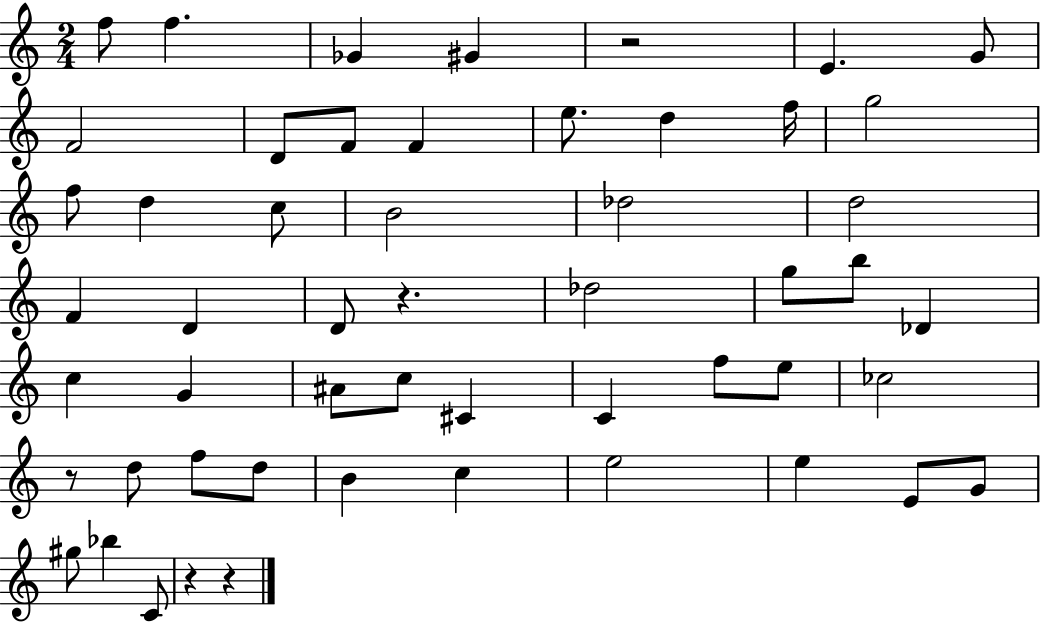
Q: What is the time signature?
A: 2/4